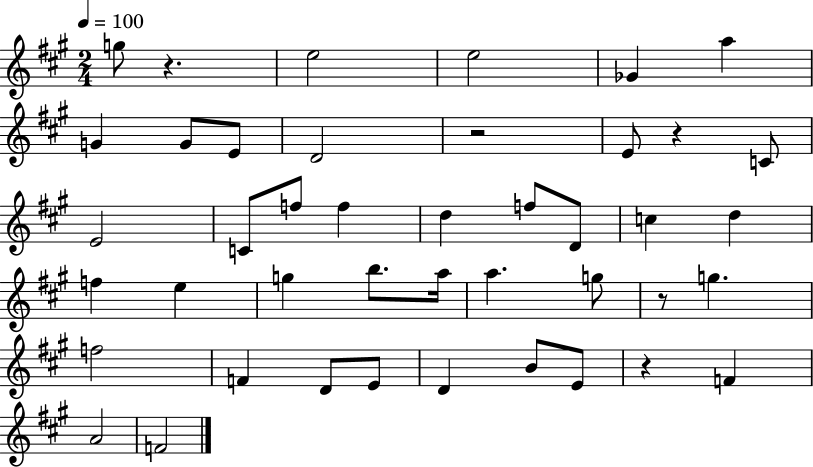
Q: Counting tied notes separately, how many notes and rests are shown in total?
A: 43